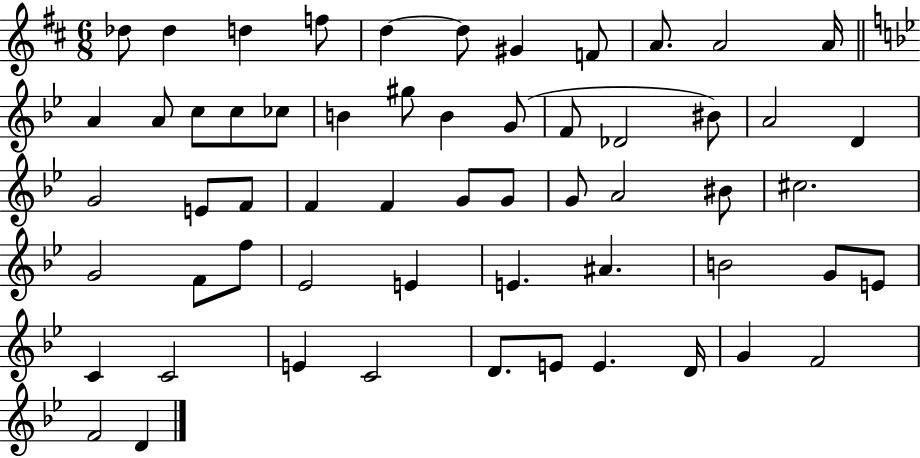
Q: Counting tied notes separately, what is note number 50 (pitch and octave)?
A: C4